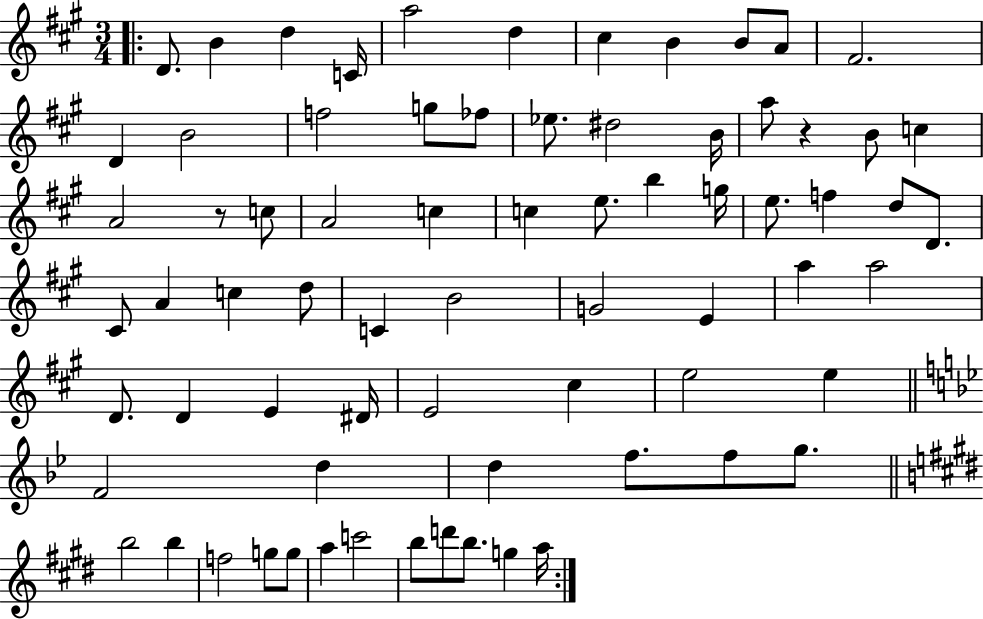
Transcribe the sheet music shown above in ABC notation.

X:1
T:
M:3/4
L:1/8
K:A
|: D3/2 B2 d2 =C/2 | a4 d2 | c2 B2 B A | F6 |
D2 B4 | =f4 =g _f | _e3/2 ^d4 B/2 | a z2 B =c2 |
A4 z =c | A4 =c2 | =c2 e3/2 b2 =g/2 | e3/2 =f2 d D3/2 |
C A2 =c2 d | =C2 B4 | =G4 E2 | a2 a4 |
D3/2 D2 E2 ^D/2 | E4 c2 | e4 e2 ||
K:Bb
F4 d2 | d2 f3/2 f g3/2 ||
K:E
b4 b2 | =f4 =g =g | a2 =c'4 | b =d' b3/2 =g2 a/2 :|